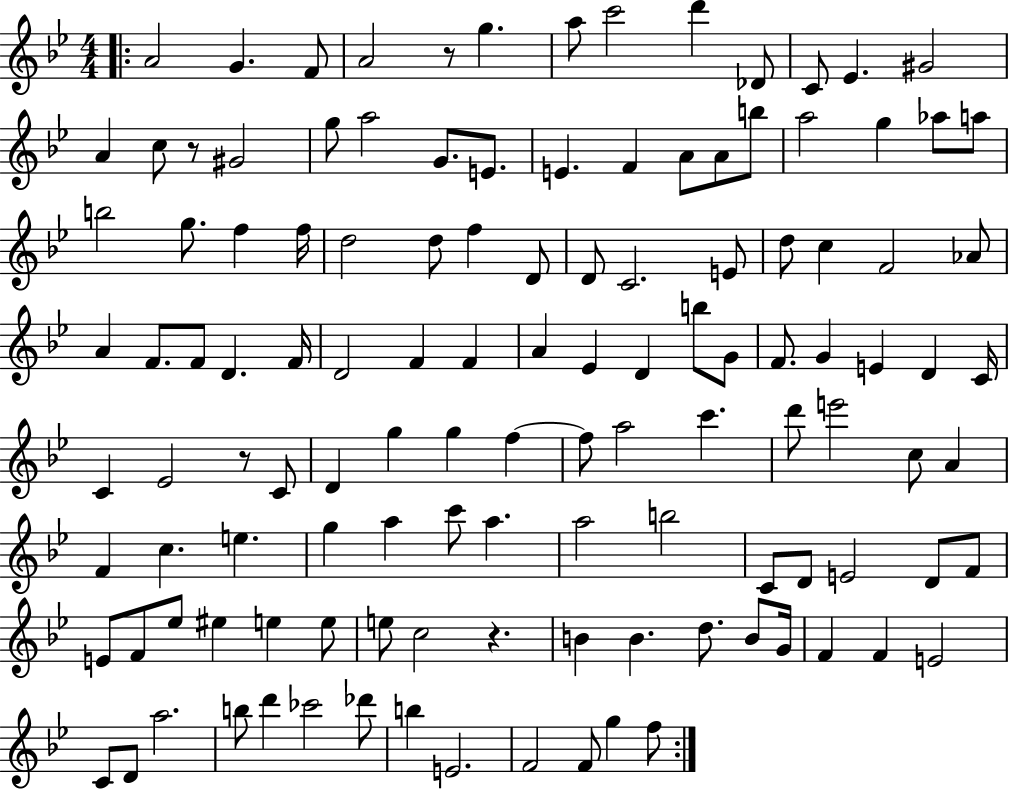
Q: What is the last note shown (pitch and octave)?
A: F5